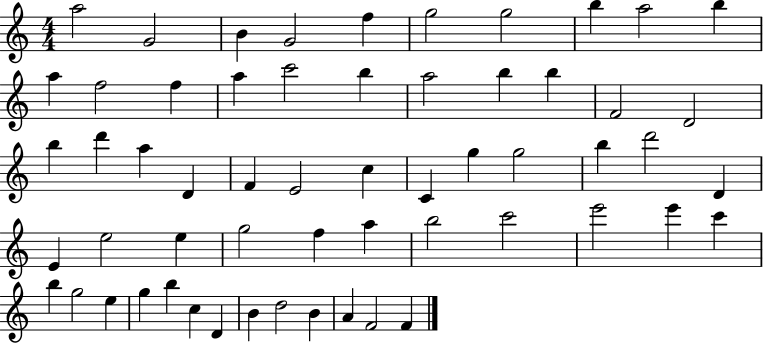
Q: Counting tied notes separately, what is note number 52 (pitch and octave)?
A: D4